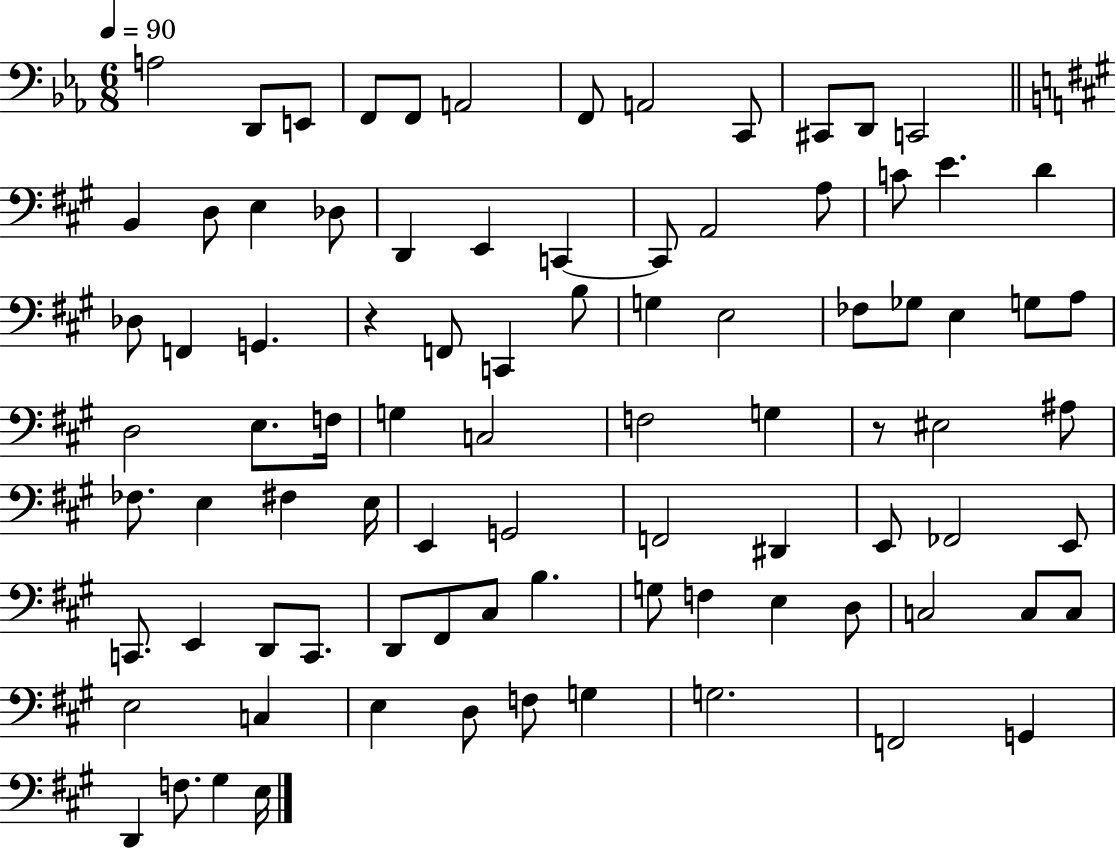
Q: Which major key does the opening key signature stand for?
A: Eb major